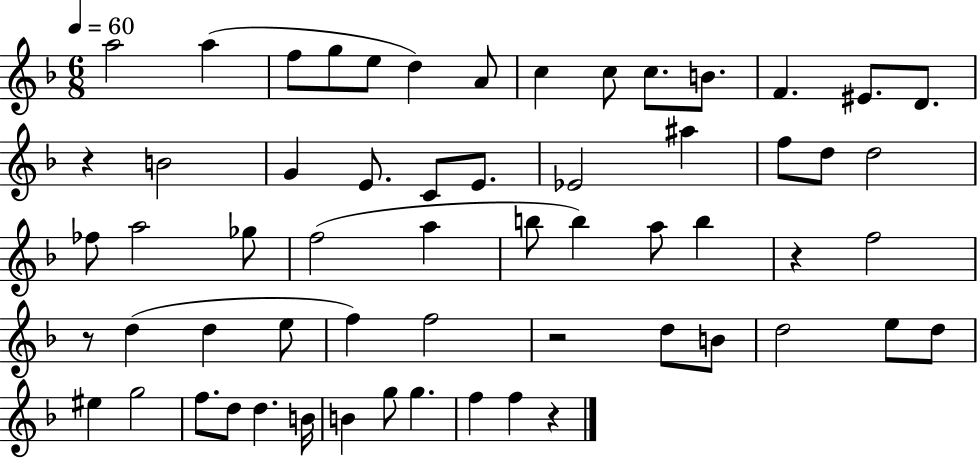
A5/h A5/q F5/e G5/e E5/e D5/q A4/e C5/q C5/e C5/e. B4/e. F4/q. E#4/e. D4/e. R/q B4/h G4/q E4/e. C4/e E4/e. Eb4/h A#5/q F5/e D5/e D5/h Fb5/e A5/h Gb5/e F5/h A5/q B5/e B5/q A5/e B5/q R/q F5/h R/e D5/q D5/q E5/e F5/q F5/h R/h D5/e B4/e D5/h E5/e D5/e E#5/q G5/h F5/e. D5/e D5/q. B4/s B4/q G5/e G5/q. F5/q F5/q R/q